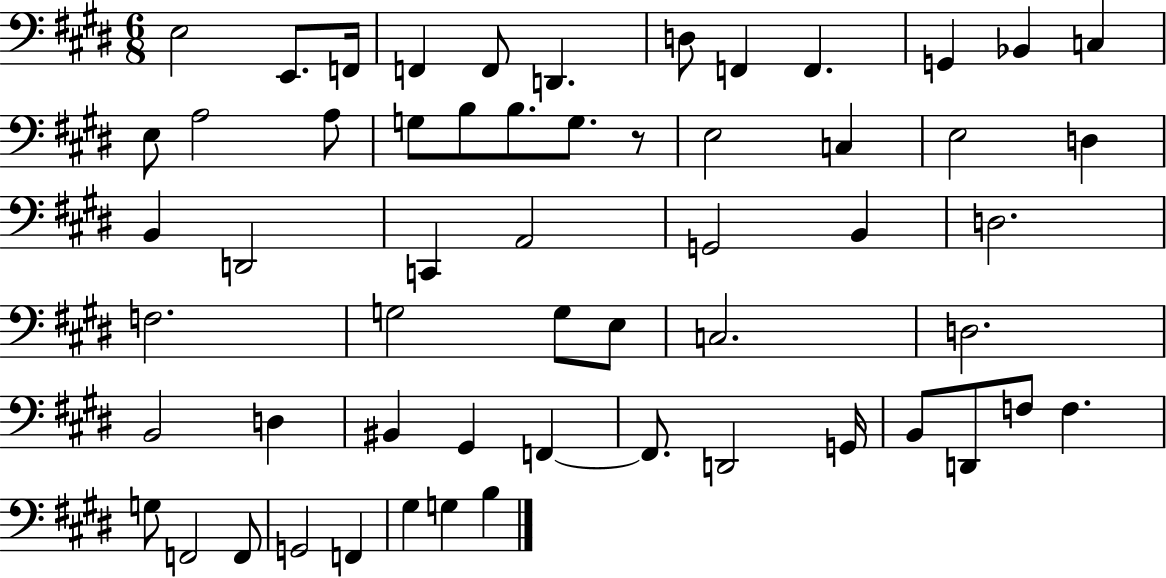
{
  \clef bass
  \numericTimeSignature
  \time 6/8
  \key e \major
  e2 e,8. f,16 | f,4 f,8 d,4. | d8 f,4 f,4. | g,4 bes,4 c4 | \break e8 a2 a8 | g8 b8 b8. g8. r8 | e2 c4 | e2 d4 | \break b,4 d,2 | c,4 a,2 | g,2 b,4 | d2. | \break f2. | g2 g8 e8 | c2. | d2. | \break b,2 d4 | bis,4 gis,4 f,4~ | f,8. d,2 g,16 | b,8 d,8 f8 f4. | \break g8 f,2 f,8 | g,2 f,4 | gis4 g4 b4 | \bar "|."
}